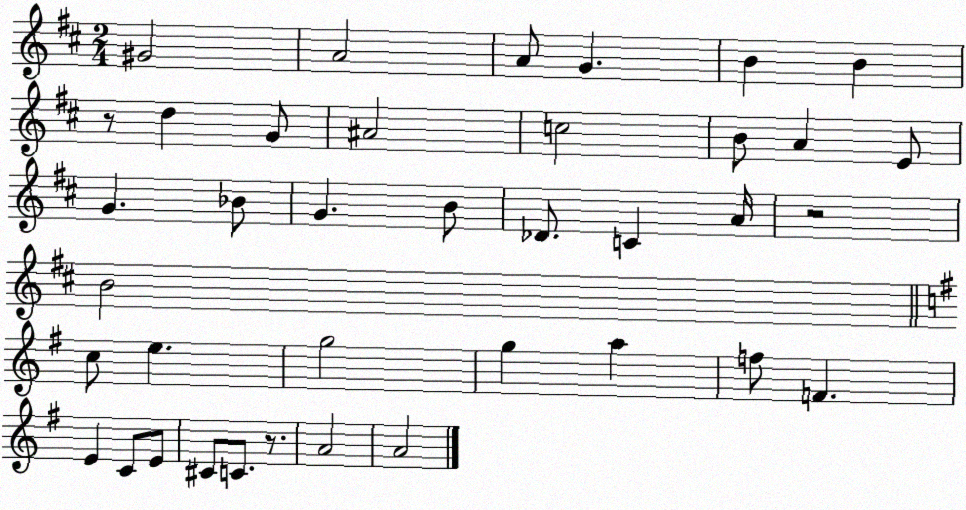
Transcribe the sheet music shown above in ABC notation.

X:1
T:
M:2/4
L:1/8
K:D
^G4 | A4 | A G3 | B2 B2 |
z d2 G | ^A4 | =c4 | B A2 E |
G3 _B | G3 B | _D3/2 =C2 A/2 | z4 |
B4 ||
K:Em
c e3 | g4 | g2 a2 | =f =F3 |
E2 C E | ^C =C3/2 z3/2 | A4 | A4 |]